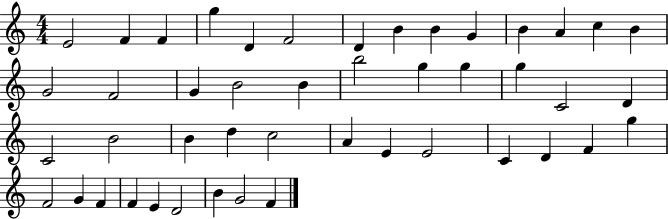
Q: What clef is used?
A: treble